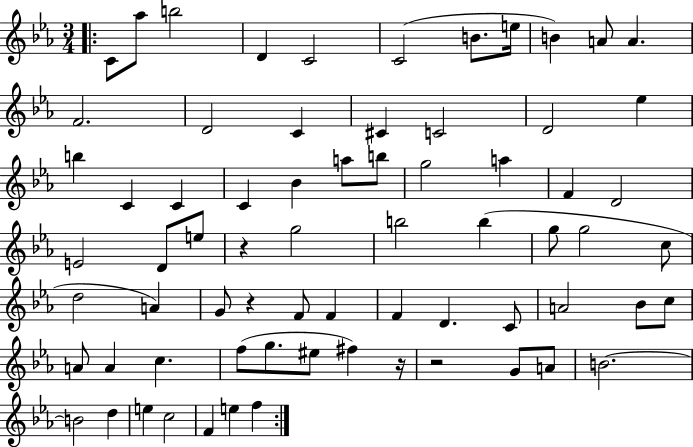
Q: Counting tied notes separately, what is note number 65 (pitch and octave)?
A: E5